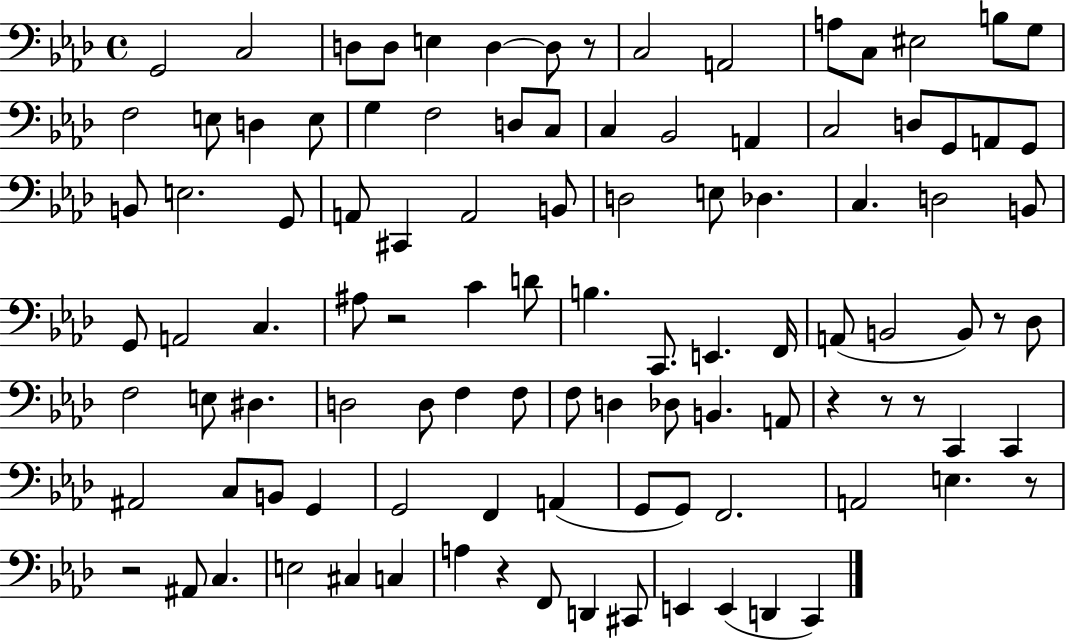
X:1
T:
M:C
L:1/8
K:Ab clef=bass
G,,4 C,4 | =D, =D, =E,2 =D,2- =D, z | C,4 =A,,4 | =A, C, ^E,4 =B, G, |
F,4 =E, =D,2 =E, | G,2 F,4 =D, C, | C,2 B,,4 =A,,2 | C,4 =D, G,, =A,, G,, |
=B,, =E,6 G,, | =A,, ^C,,2 =A,,4 =B,, | =D,4 =E, _D,3 | C,3 =D,4 =B,, |
G,, =A,,4 C,3 | ^A, z4 C2 =D | =B,3 C,,3/2 =E,,3 F,,/2 | (=A,, =B,,4 =B,,) z D, |
F,4 =E, ^D,3 | =D,4 =D, F,2 F, | F, =D,2 _D, =B,,3 =A,, | z2 z z C,,2 C,,2 |
^A,,4 C, =B,, G,,2 | G,,4 F,,2 (=A,,2 | G,, G,,) F,,6 | =A,,4 =E,3 z |
z4 ^A,, C,3 | =E,4 ^C,2 =C,2 | =A,2 z2 F,, =D,,2 ^C,, | =E,,2 (=E,,2 =D,,2 C,,2) |]